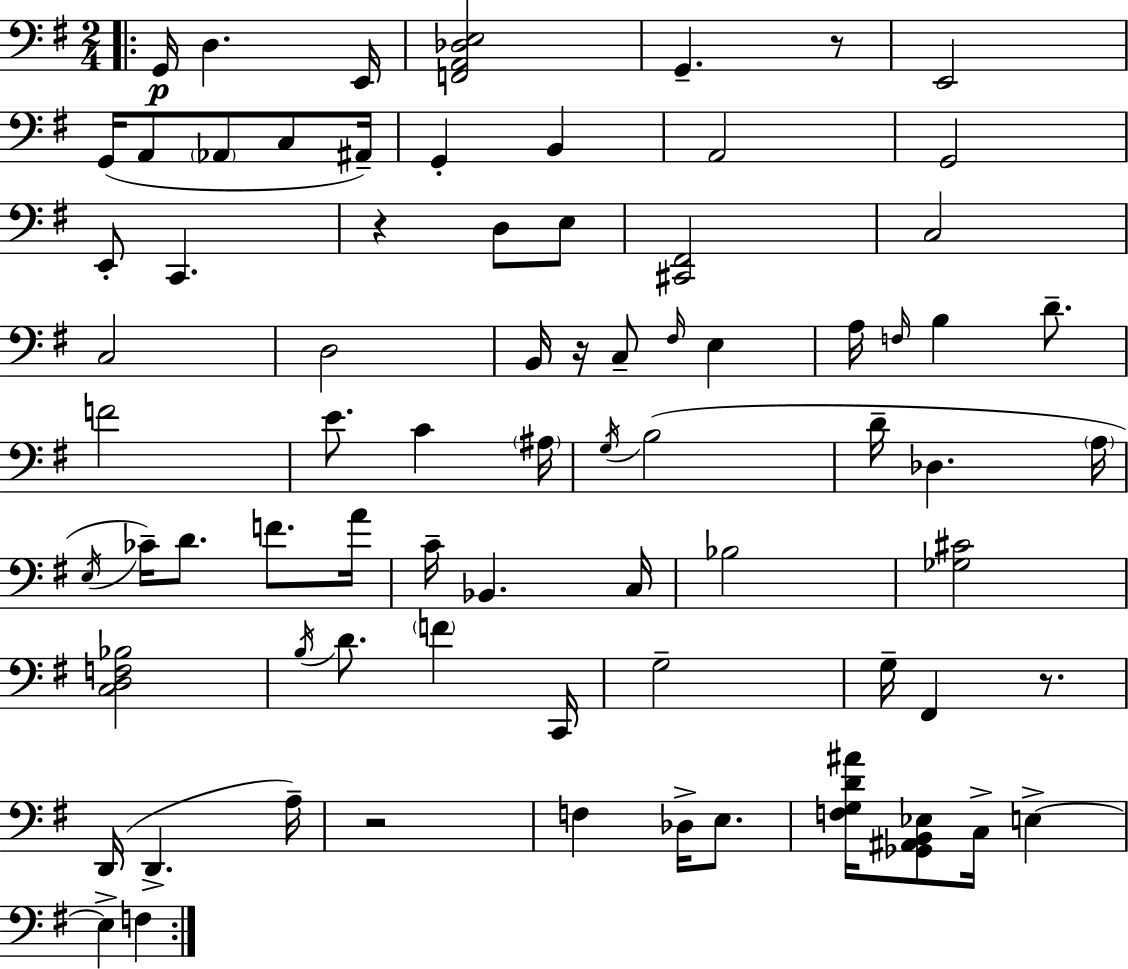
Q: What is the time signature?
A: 2/4